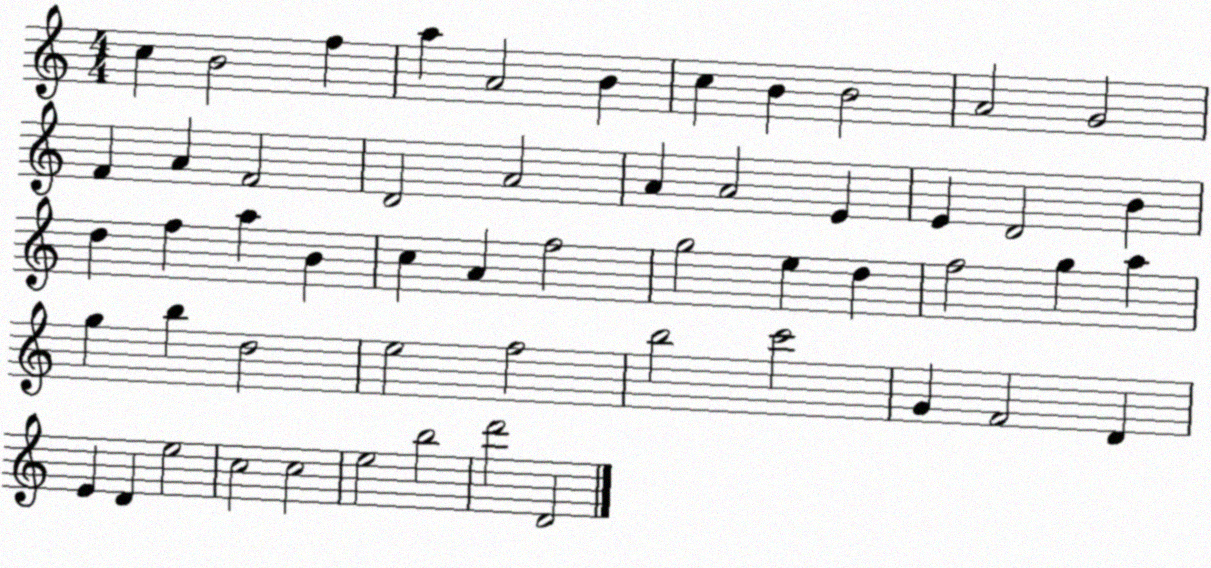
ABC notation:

X:1
T:
M:4/4
L:1/8
K:C
c2 B4 f2 | a2 A4 B2 | c2 B2 B4 | A4 G4 |
F2 A2 F4 | D4 A4 | A2 A4 E2 | E2 D4 B2 |
d2 f2 a2 B2 | c2 A2 f4 | g4 e2 d2 | f4 g2 a2 |
g2 b2 d4 | e4 f4 | b4 c'4 | G2 F4 D2 |
E2 D2 e4 | c4 c4 | e4 b4 | d'4 D4 |]